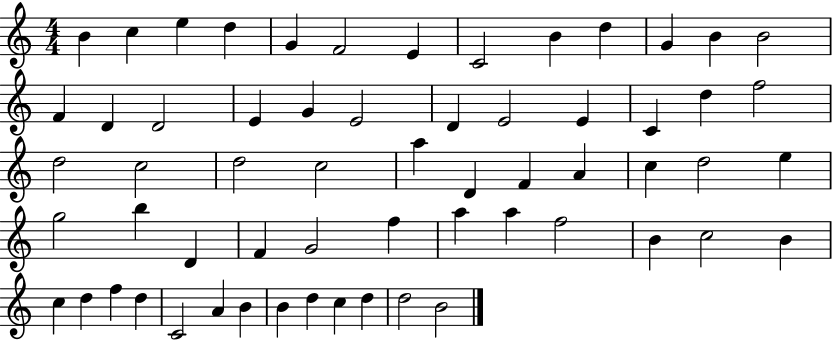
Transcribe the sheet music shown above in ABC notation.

X:1
T:
M:4/4
L:1/8
K:C
B2 c2 e2 d2 | G2 F4 E2 | C4 B2 d2 | G2 B2 B4 |
F2 D2 D4 | E2 G2 E4 | D2 E4 E2 | C2 d2 f4 |
d4 c4 | d4 c4 | a2 D2 F2 A2 | c2 d4 e2 |
g4 b2 D2 | F2 G4 f2 | a2 a2 f4 | B2 c4 B2 |
c2 d2 f2 d2 | C4 A2 B2 | B2 d2 c2 d2 | d4 B4 |]